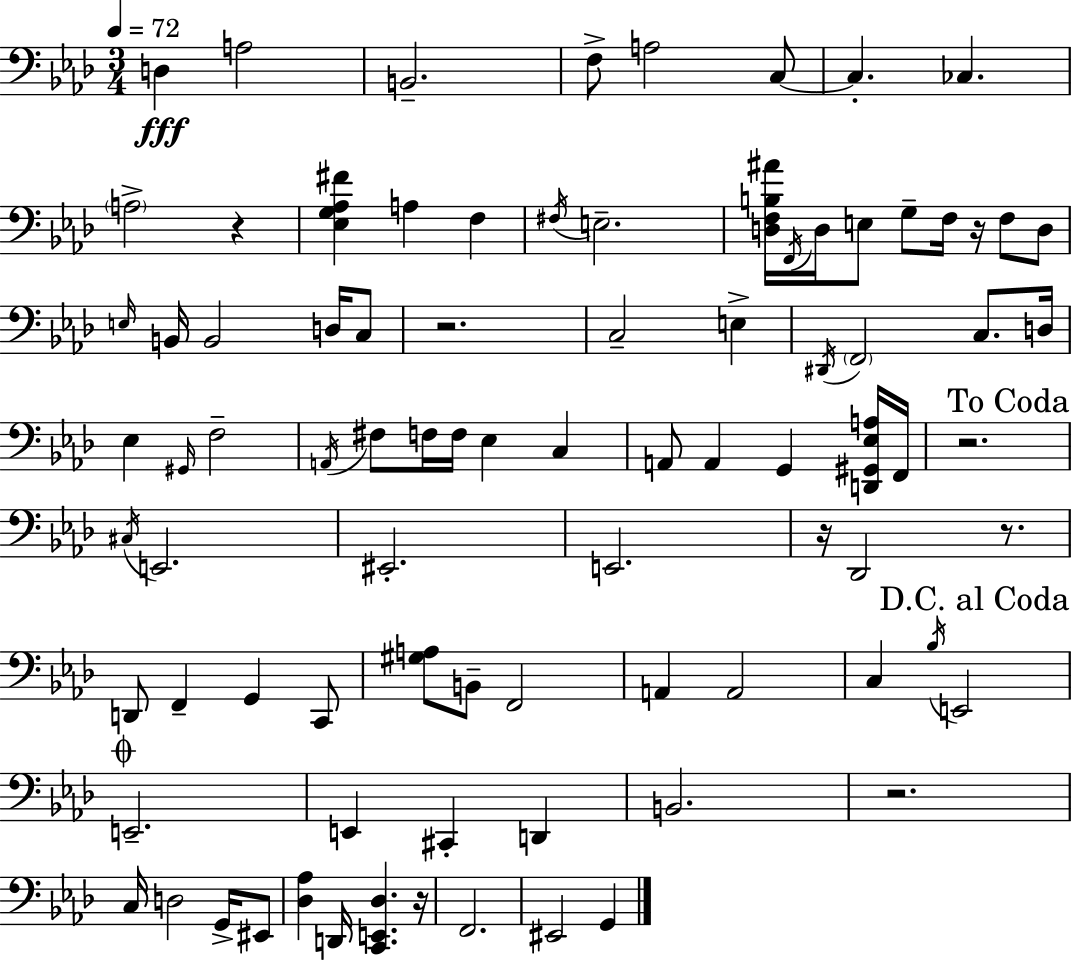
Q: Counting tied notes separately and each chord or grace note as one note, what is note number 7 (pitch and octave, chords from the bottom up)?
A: C3